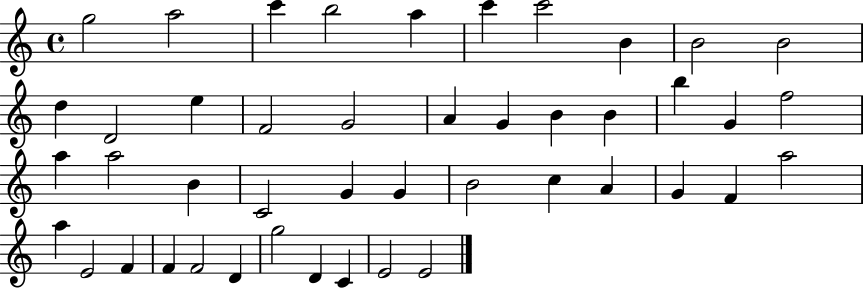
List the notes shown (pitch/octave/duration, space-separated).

G5/h A5/h C6/q B5/h A5/q C6/q C6/h B4/q B4/h B4/h D5/q D4/h E5/q F4/h G4/h A4/q G4/q B4/q B4/q B5/q G4/q F5/h A5/q A5/h B4/q C4/h G4/q G4/q B4/h C5/q A4/q G4/q F4/q A5/h A5/q E4/h F4/q F4/q F4/h D4/q G5/h D4/q C4/q E4/h E4/h